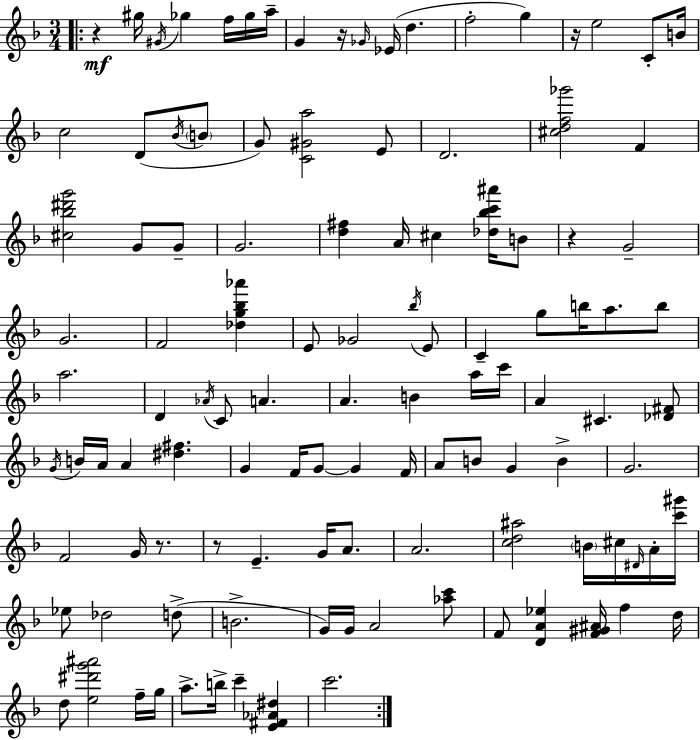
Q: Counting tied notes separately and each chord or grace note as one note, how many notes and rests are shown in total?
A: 114